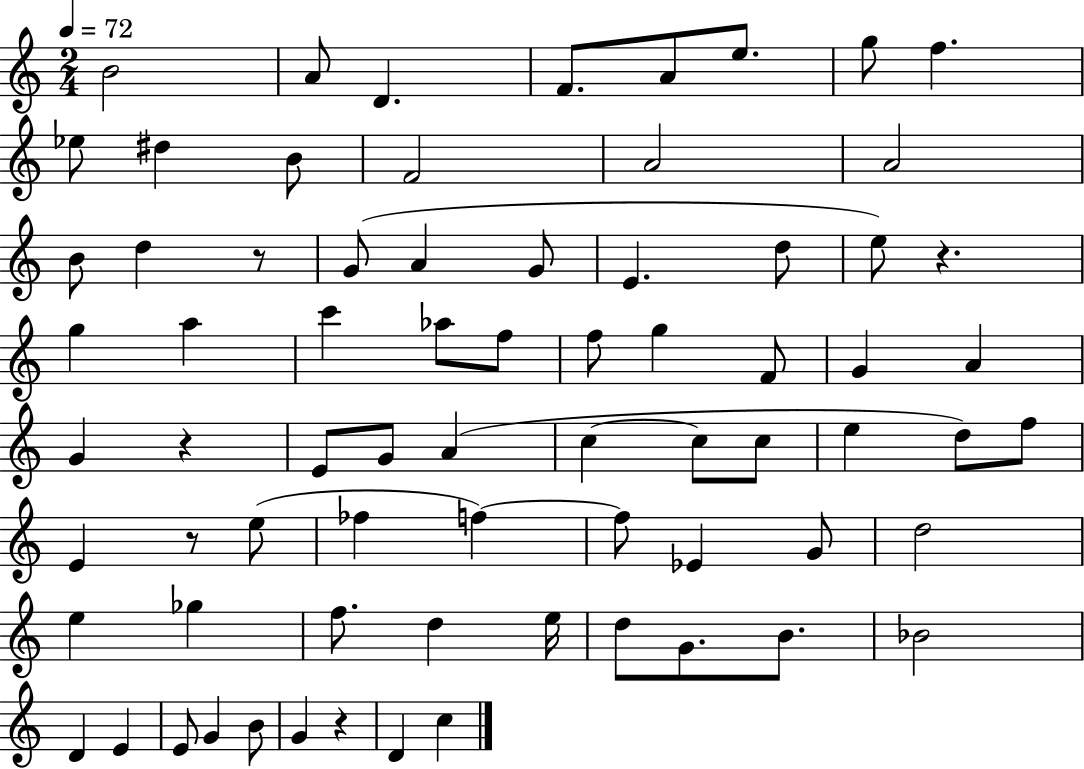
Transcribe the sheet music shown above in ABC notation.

X:1
T:
M:2/4
L:1/8
Q:1/4=72
K:C
B4 | A D3 | F3/2 A e3/2 | g f3 |
_e ^d2 B | F4 | A4 | A4 |
B d2 z | (G A2 G | E3 d | e) z3 |
g2 a2 | c'2 _a f | f g2 F | G2 A2 |
G2 z2 | E G (A2 | c2- c c | e2 d) f |
E2 z (e | _f2 =f2-) | f _E2 G | d4 |
e2 _g2 | f3/2 d2 e/2 | d G3/2 B3/2 | _B4 |
D2 E2 | E G2 B | G2 z2 | D2 c2 |]